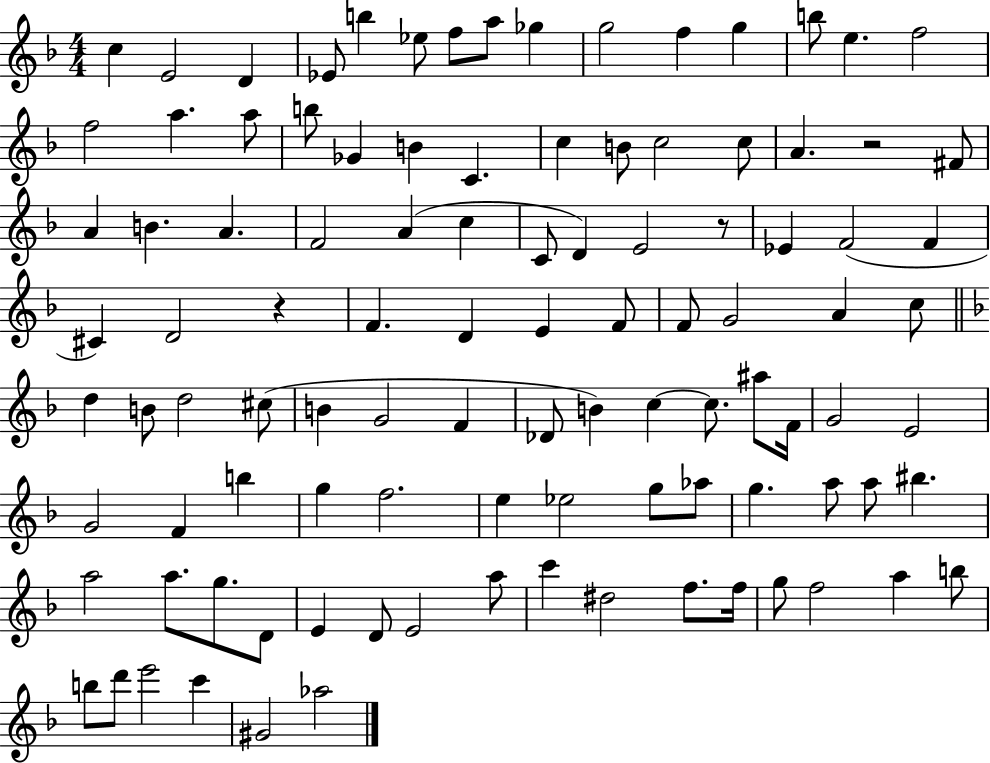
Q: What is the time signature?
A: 4/4